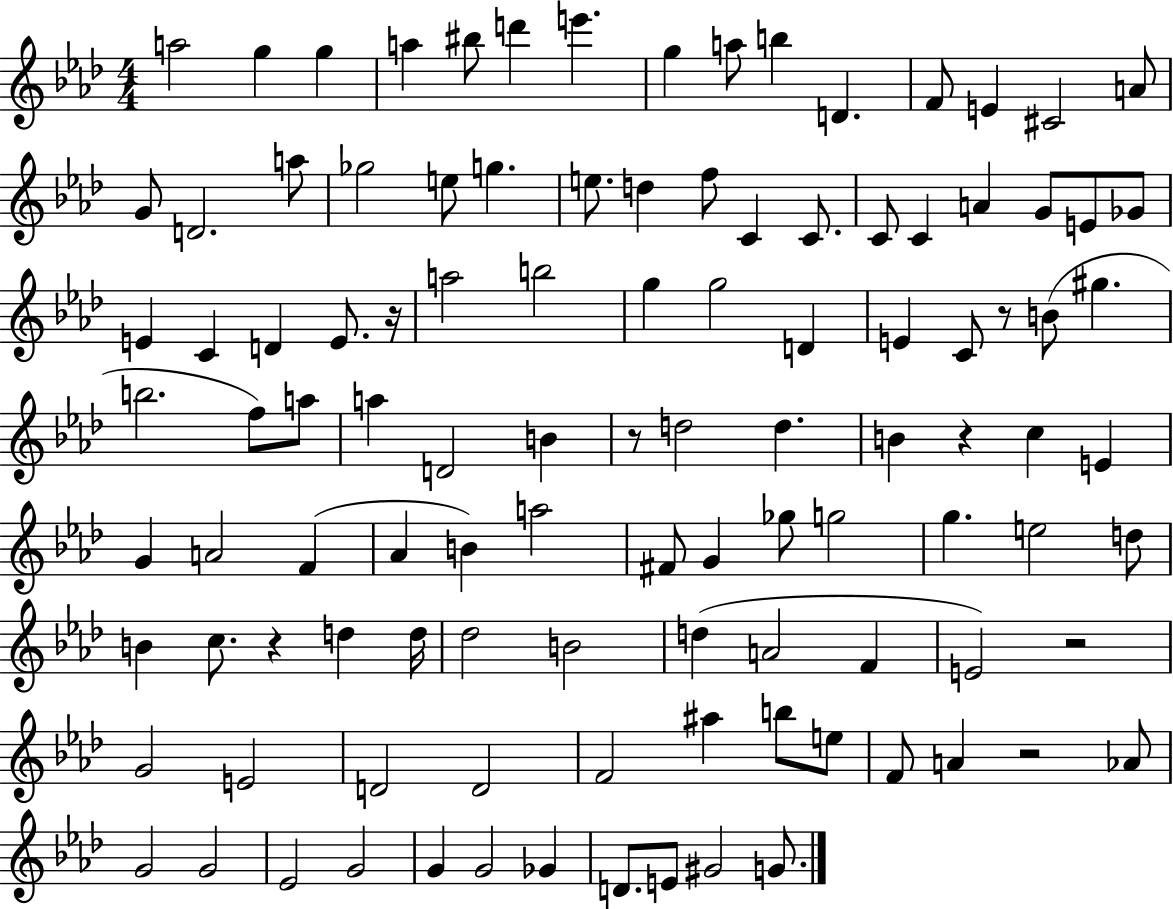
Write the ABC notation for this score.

X:1
T:
M:4/4
L:1/8
K:Ab
=a4 g2 g2 | =a2 ^b =d'2 =e'3 | g2 =a =b2 =D3 | F =E2 ^C4 =A |
G =D6 =a | _g4 =e =g3 | =e3/2 =d2 f C2 C3/2 | C C2 =A2 G =E _G |
=E2 C2 =D2 =E3/2 z/2 | =a4 =b4 | g2 g4 =D2 | =E2 C z (=B ^g3 |
=b6 f) =a | =a2 =D4 =B2 | z =d4 =d3 | =B2 z2 c2 =E2 |
G2 =A4 (F2 | A2 =B2) =a4 | ^F G2 _g =g4 | g3 =e4 =d |
=B2 c3/2 z2 =d2 =d/2 | d4 =B4 | (=d2 =A4 F2 | =E4) z4 |
G4 =E4 | =D4 =D4 | F4 ^a2 =b =e | F =A2 z4 _A |
G4 G4 | E4 G4 | G2 G4 _G2 | =D3/2 =E ^G4 =G3/2 |]